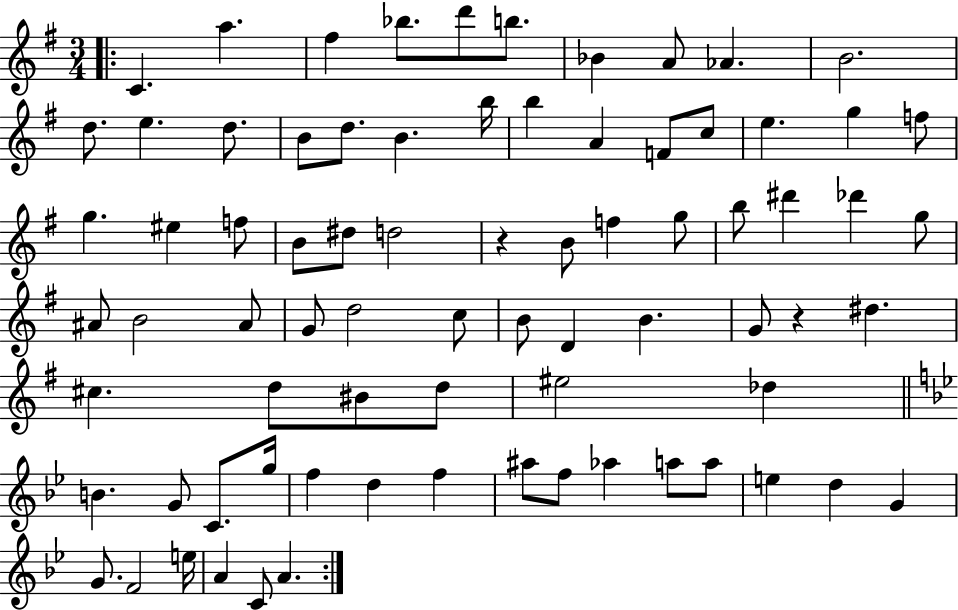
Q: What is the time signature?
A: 3/4